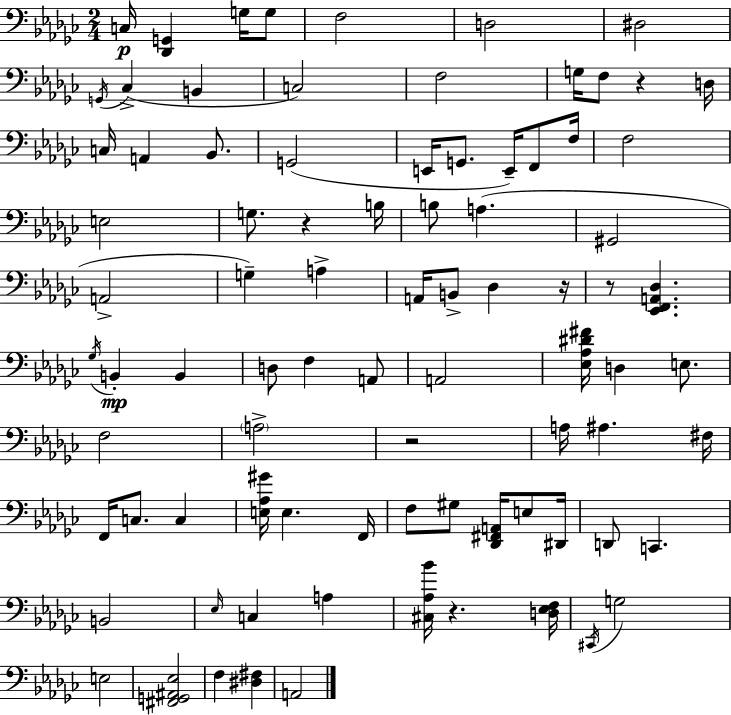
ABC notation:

X:1
T:
M:2/4
L:1/8
K:Ebm clef=bass
!p!=C,/2 [D,,=G,,]2 =G,/2 =G, | F,4 | =D,4 | ^D,4 |
{/=G,,/2} (!accent!C,2 =B,,2 | =C,4) | F,4 | =G,/2 F, z2 =D,/2 |
=C,/2 =A,,2 B,,3/2 | (=G,,4 | =E,,/2 =G,,3/2 !tenuto!=E,,/2) F,, F,/2 | F,4 |
=E,4 | =G,3/2 z2 =B,/2 | =B, (=A,3 | ^G,,4 |
!accent!=A,,4 | !tenuto!=G,2) !accent!=A,2 | =A,,/2 !accent!=B,, D,2 z/2 | z [E,,F,,=A,,D,]3 |
{/G,/2} !mp!.=B,,2 =B,,2 | =D, F,2 =A,, | =A,,4 | [E,A,^D^F]/2 =D,2 =E,3/2 |
F,4 | !accent!=A,4 | z4 | =A,/2 ^A,3 ^F,/2 |
F,,/2 =C,3/2 =C,2 | [=E,A,^G]/2 =E,3 F,,/2 | F, ^G, [D,,^F,,=A,,]/2 =E, ^D,,/2 | =D,, =C,,3 |
=B,,4 | {E,/2} =C,2 =A,2 | [^C,A,B]/2 z3 [=D,E,F,]/2 | {/^C,,/2} =G,4 |
=E,4 | [^F,,=G,,^A,,E,]4 | F,2 [^D,^F,]2 | =A,,4 |]